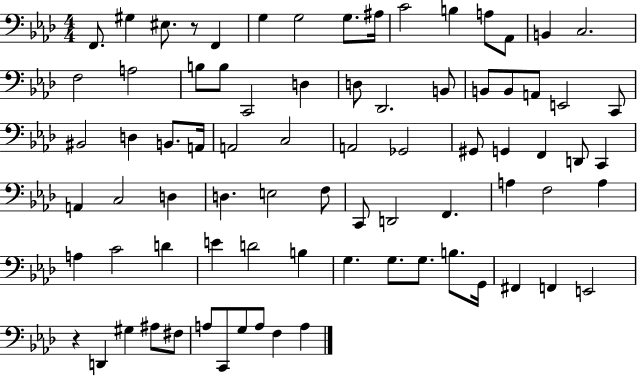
{
  \clef bass
  \numericTimeSignature
  \time 4/4
  \key aes \major
  f,8. gis4 eis8. r8 f,4 | g4 g2 g8. ais16 | c'2 b4 a8 aes,8 | b,4 c2. | \break f2 a2 | b8 b8 c,2 d4 | d8 des,2. b,8 | b,8 b,8 a,8 e,2 c,8 | \break bis,2 d4 b,8. a,16 | a,2 c2 | a,2 ges,2 | gis,8 g,4 f,4 d,8 c,4 | \break a,4 c2 d4 | d4. e2 f8 | c,8 d,2 f,4. | a4 f2 a4 | \break a4 c'2 d'4 | e'4 d'2 b4 | g4. g8. g8. b8. g,16 | fis,4 f,4 e,2 | \break r4 d,4 gis4 ais8 fis8 | a8 c,8 g8 a8 f4 a4 | \bar "|."
}